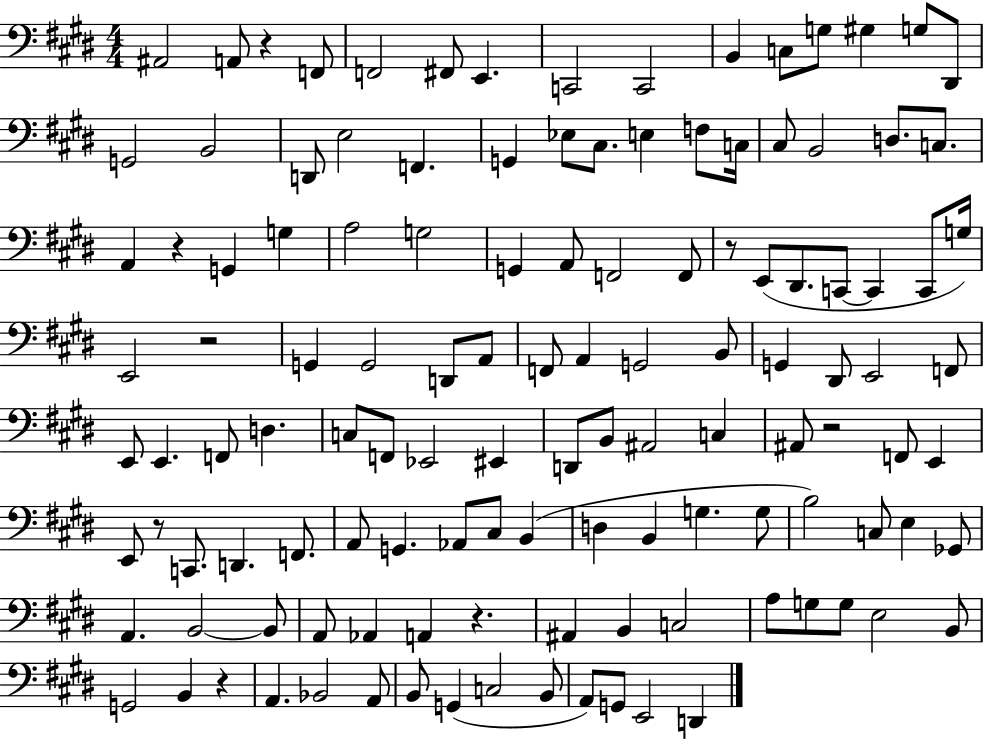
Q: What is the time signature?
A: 4/4